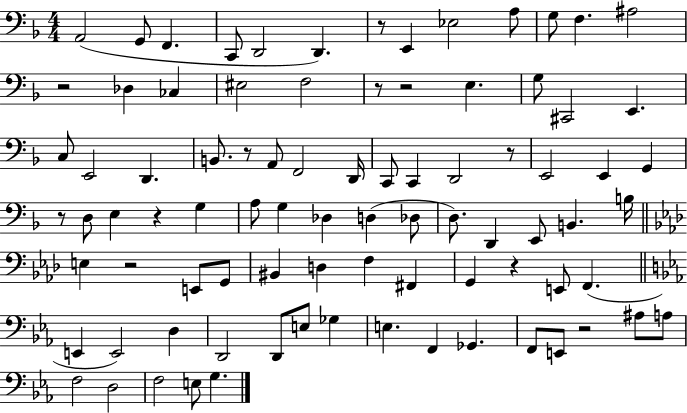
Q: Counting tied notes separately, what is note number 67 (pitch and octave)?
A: F2